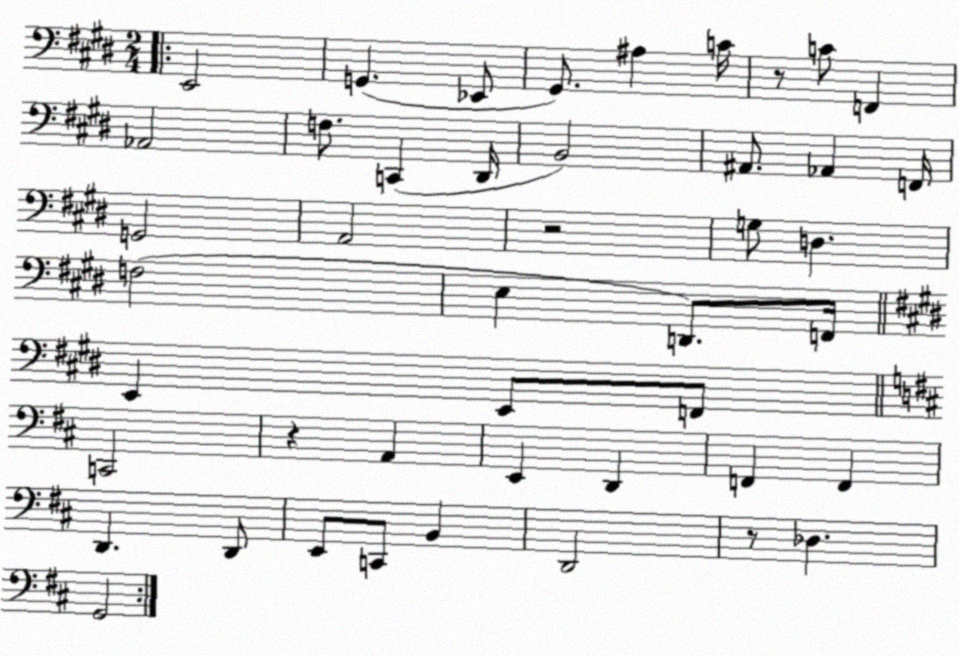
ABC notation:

X:1
T:
M:2/4
L:1/8
K:E clef=bass
|: E,,4 | (=G,,3 _E,, | G,,3/2) ^A,2 =C/2 | z =C =F,,2 |
_A,,4 | =F,3/2 (=C,,2 D,,/2 | B,,4) | ^A,,3/2 _A,,2 =F,,/2 |
=G,,4 | A,,4 | z4 | =G, =D,3 |
(=F,4 | E,2 =D,,3/2) =F,,/2 ||
K:E clef=bass
E,,2 E,, =F,, ||
K:D clef=bass
=C,,4 | z2 A,,2 | E,,2 D,,2 | =F,,2 =F,,2 |
D,,3 D,, | E,, =C,, B,,2 | D,,4 | z _D,3 |
G,,4 :|